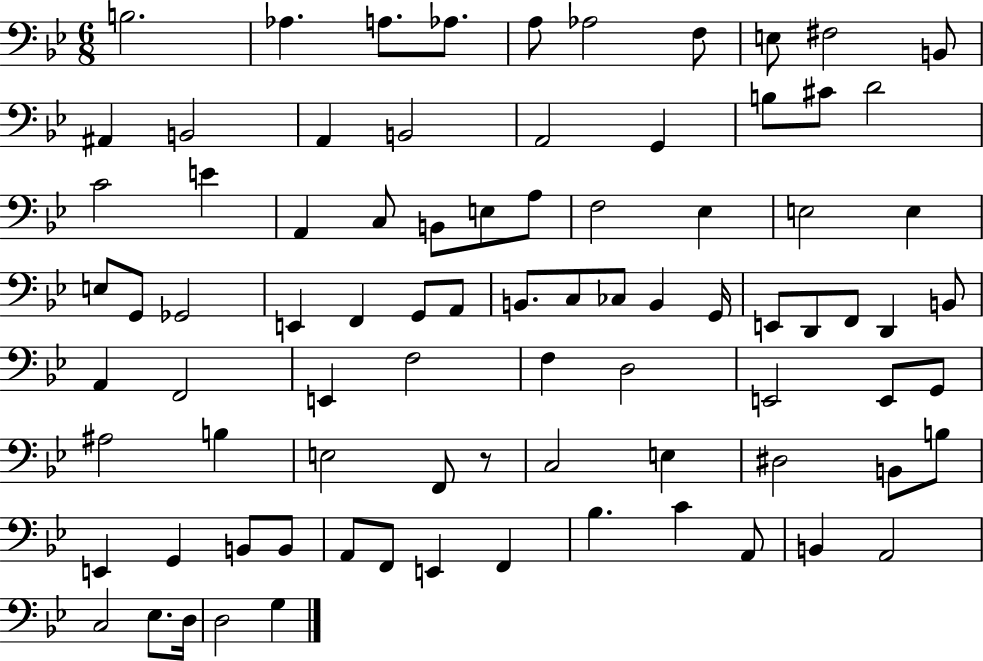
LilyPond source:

{
  \clef bass
  \numericTimeSignature
  \time 6/8
  \key bes \major
  b2. | aes4. a8. aes8. | a8 aes2 f8 | e8 fis2 b,8 | \break ais,4 b,2 | a,4 b,2 | a,2 g,4 | b8 cis'8 d'2 | \break c'2 e'4 | a,4 c8 b,8 e8 a8 | f2 ees4 | e2 e4 | \break e8 g,8 ges,2 | e,4 f,4 g,8 a,8 | b,8. c8 ces8 b,4 g,16 | e,8 d,8 f,8 d,4 b,8 | \break a,4 f,2 | e,4 f2 | f4 d2 | e,2 e,8 g,8 | \break ais2 b4 | e2 f,8 r8 | c2 e4 | dis2 b,8 b8 | \break e,4 g,4 b,8 b,8 | a,8 f,8 e,4 f,4 | bes4. c'4 a,8 | b,4 a,2 | \break c2 ees8. d16 | d2 g4 | \bar "|."
}